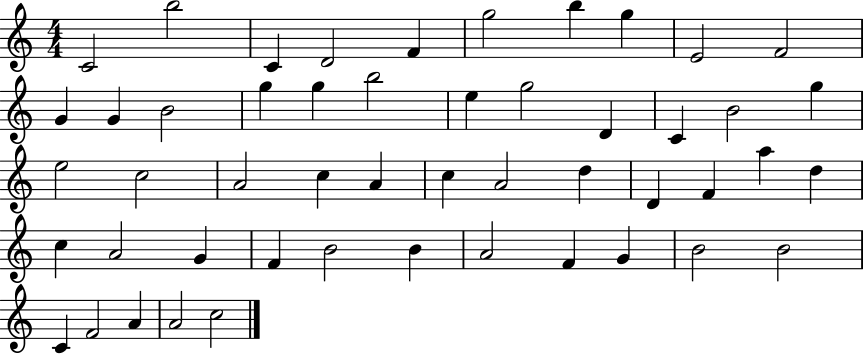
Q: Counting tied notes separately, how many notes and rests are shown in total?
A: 50